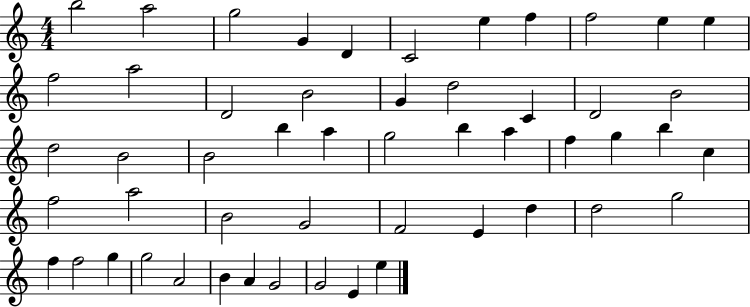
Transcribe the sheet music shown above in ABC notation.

X:1
T:
M:4/4
L:1/8
K:C
b4 a4 | g4 G2 D2 | C4 e2 f2 | f4 e2 e2 |
f4 a4 | D4 B4 | G2 d4 C2 | D4 B4 |
d4 B4 | B4 b2 a2 | g4 b2 a2 | f2 g2 b2 c2 |
f4 a4 | B4 G4 | F4 E2 d2 | d4 g4 |
f2 f4 g2 | g4 A4 | B2 A2 G4 | G4 E2 e2 |]